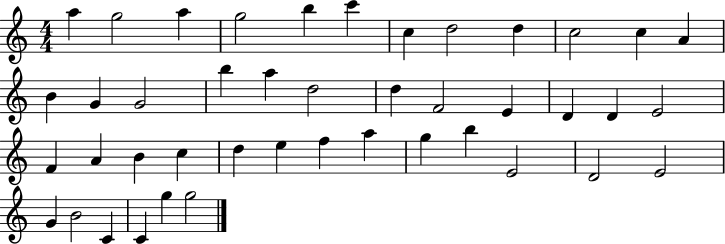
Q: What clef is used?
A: treble